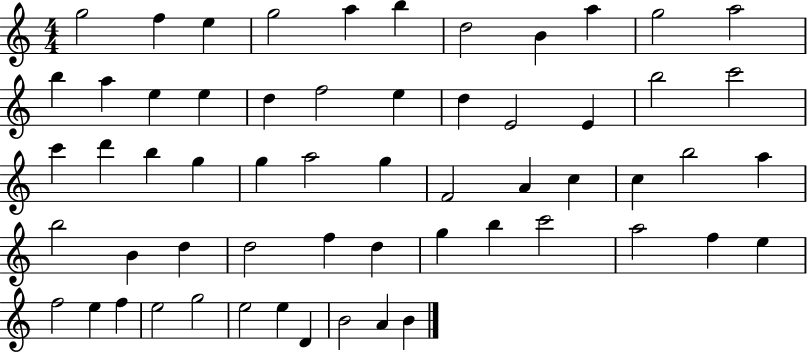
{
  \clef treble
  \numericTimeSignature
  \time 4/4
  \key c \major
  g''2 f''4 e''4 | g''2 a''4 b''4 | d''2 b'4 a''4 | g''2 a''2 | \break b''4 a''4 e''4 e''4 | d''4 f''2 e''4 | d''4 e'2 e'4 | b''2 c'''2 | \break c'''4 d'''4 b''4 g''4 | g''4 a''2 g''4 | f'2 a'4 c''4 | c''4 b''2 a''4 | \break b''2 b'4 d''4 | d''2 f''4 d''4 | g''4 b''4 c'''2 | a''2 f''4 e''4 | \break f''2 e''4 f''4 | e''2 g''2 | e''2 e''4 d'4 | b'2 a'4 b'4 | \break \bar "|."
}